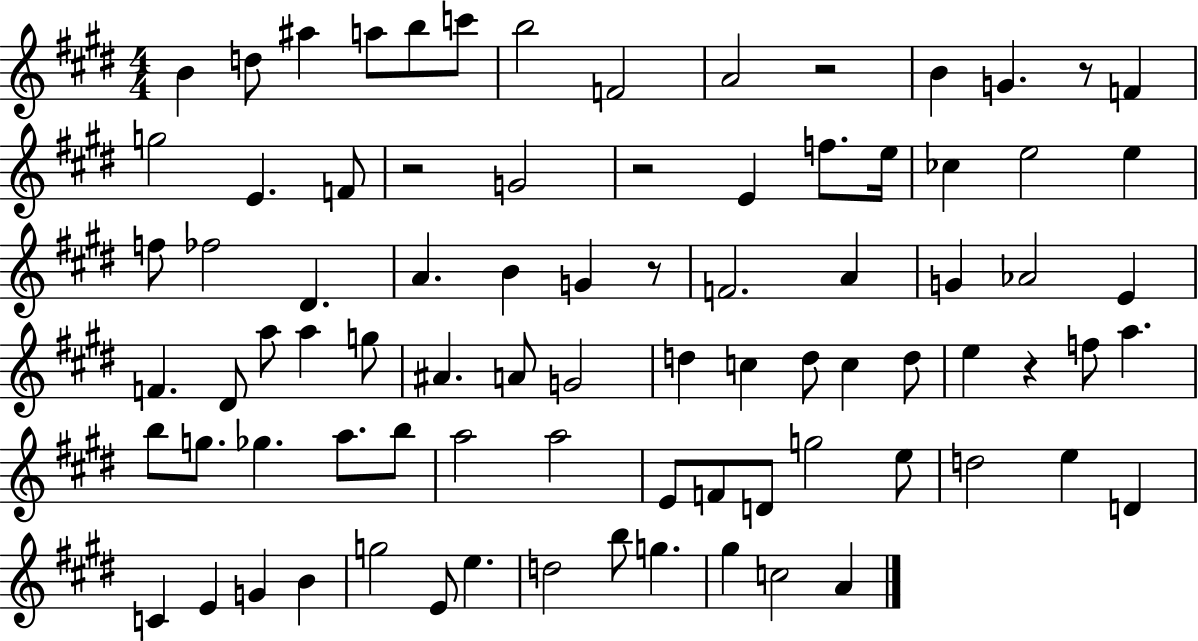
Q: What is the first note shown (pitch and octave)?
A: B4